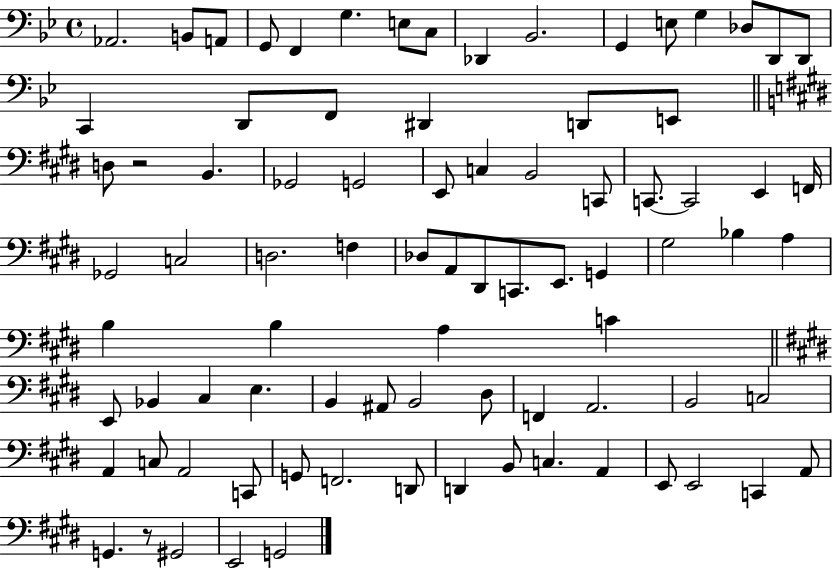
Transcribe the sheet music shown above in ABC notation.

X:1
T:
M:C
L:1/8
K:Bb clef=bass
_A,,6 =B,, =A,, | G,, F,,2 G,3 =E, C, | _D,,2 B,,6 | G,,2 =E, G,2 _D, =D,, =D,, |
C,,2 D,, F,, ^D,,2 =D,, =E,, ||
K:E clef=bass
=D, z4 B,,3 | _G,,4 =G,,4 | E,, =C,2 B,,4 =C,, | =C,,3/2- =C,,4 E,,2 =F,,/2 |
_G,,4 =C,4 | =D,6 =F,2 | _D, A,, ^D,, =C,,3/2 E,,3/2 =G,,2 | G,4 _B,2 A,2 |
B,2 B,2 A,2 =C2 ||
K:E clef=bass
E,, _B,,2 C,2 E,3 | B,,2 ^A,, B,,4 D, | =F,,2 A,,6 | B,,4 =C,4 |
A,,2 =C, A,,4 =C,, | =G,, =F,,6 =D,, | =D,,2 B,, =C,3 A,,2 | E,, E,,4 =C,,2 A,, |
=G,,3 z ^G,,4 | E,,4 =G,,4 |]